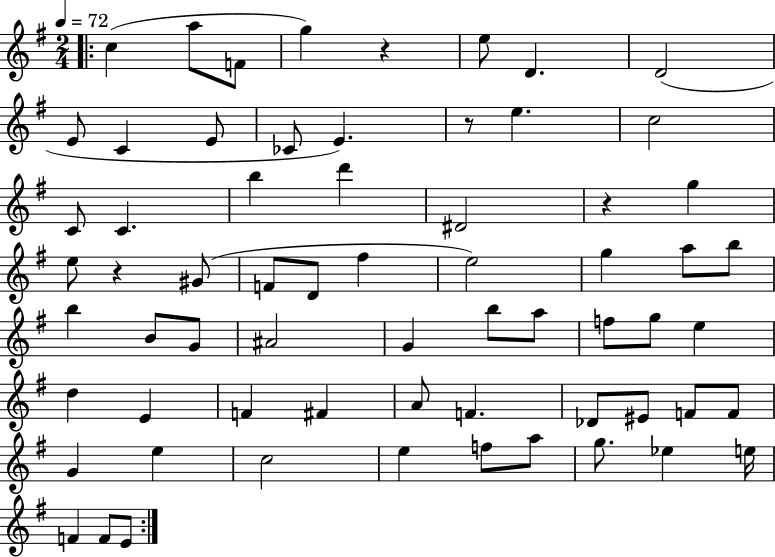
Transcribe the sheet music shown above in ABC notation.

X:1
T:
M:2/4
L:1/8
Q:1/4=72
K:G
|: (c2 a =F | g2) z2 | e D3 | (D4 |
E C2 E | _C E3) | z e3 | c4 |
C C3 | b2 d'2 | ^D4 | z2 g2 |
e z2 (^G | =F D ^f2 | e4) | g2 a b |
b2 B G | ^A4 | G2 b a | =f g e2 |
d2 E2 | =F2 ^F2 | A =F3 | _D ^E =F =F |
G2 e2 | c4 | e2 =f a | g3/2 _e2 =e/2 |
=F2 =F E :|